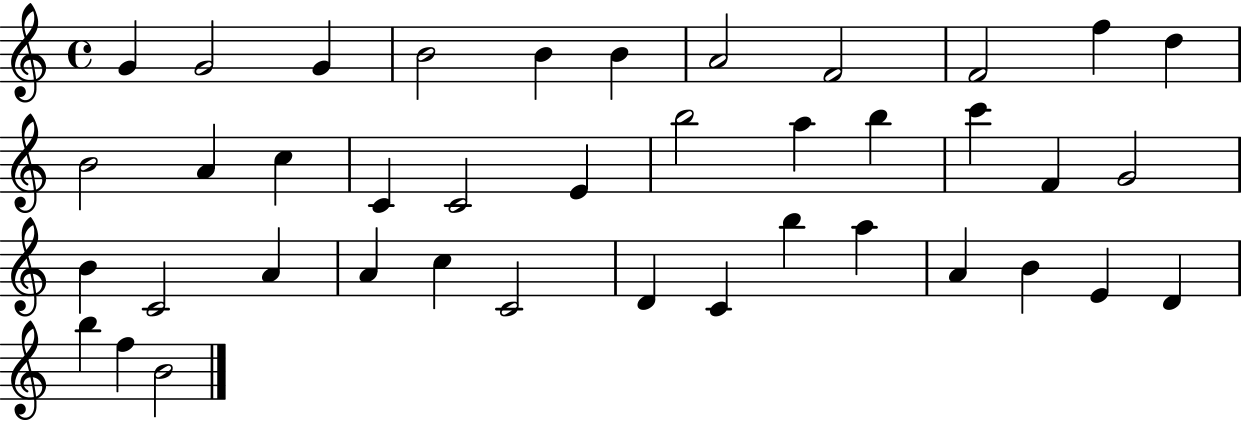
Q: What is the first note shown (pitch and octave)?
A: G4